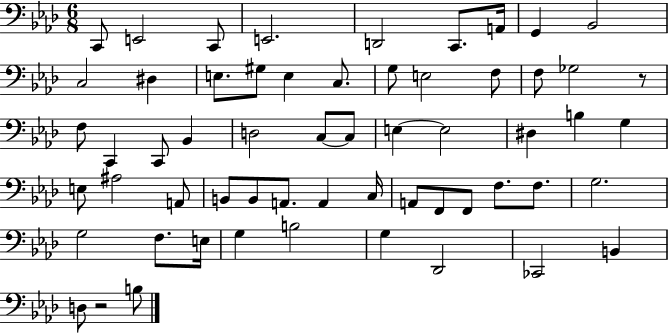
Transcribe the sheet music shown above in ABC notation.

X:1
T:
M:6/8
L:1/8
K:Ab clef=bass
C,, =E,,4 C,, | =E,,6 | =D,,4 C,,3/2 =A,,/2 | G,,2 B,,4 |
C,4 ^D,2 | =E,3/2 ^G, =E,2 C,3/2 | G, =E,4 F, | F, _G,4 z |
F, C,,2 C,, B,,2 | =D,4 C,- C, | =E,2- =E,4 | ^D,2 =B,2 G,2 |
=E, ^A,4 =A,, | =B,, =B,, =A,,3/2 =A,,2 C,/2 | =A,, F,, F,, F,3/2 F,3/2 | G,6 |
G,4 F,3/2 =E,/2 | G,2 =B,4 | G,2 D,,4 | _C,,4 =B,,2 |
=D, z4 =B, |]